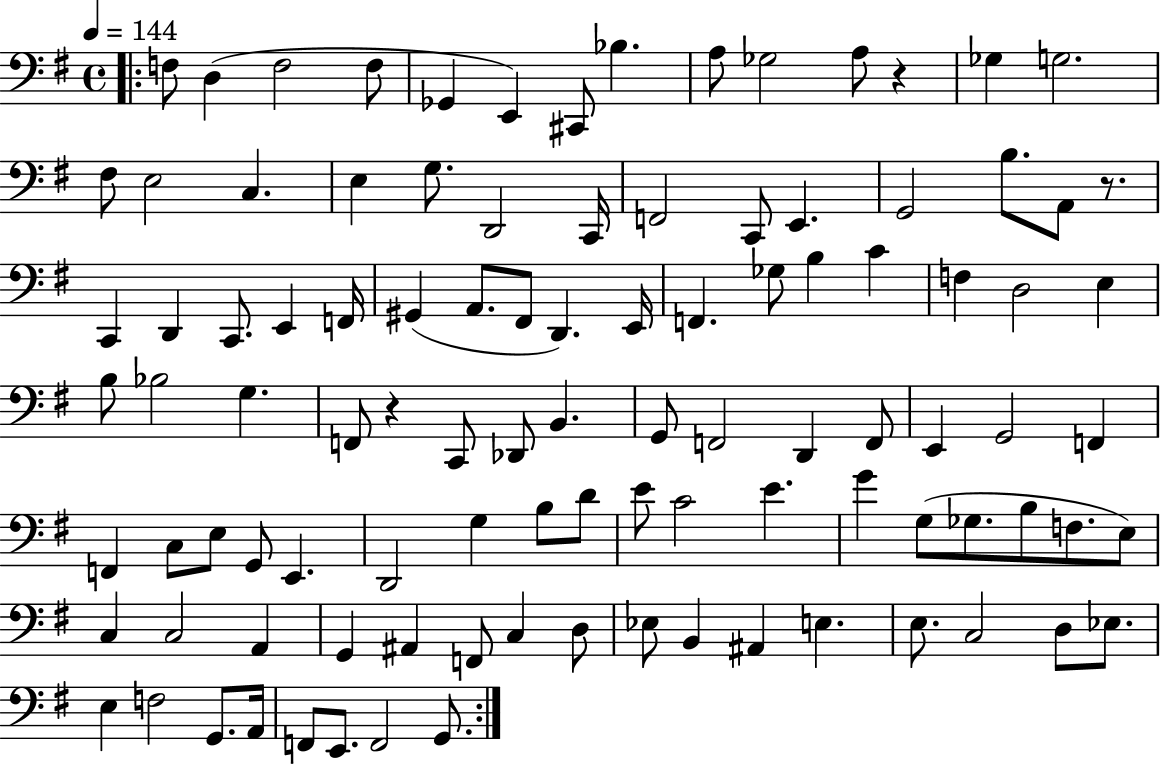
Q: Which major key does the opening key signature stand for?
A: G major